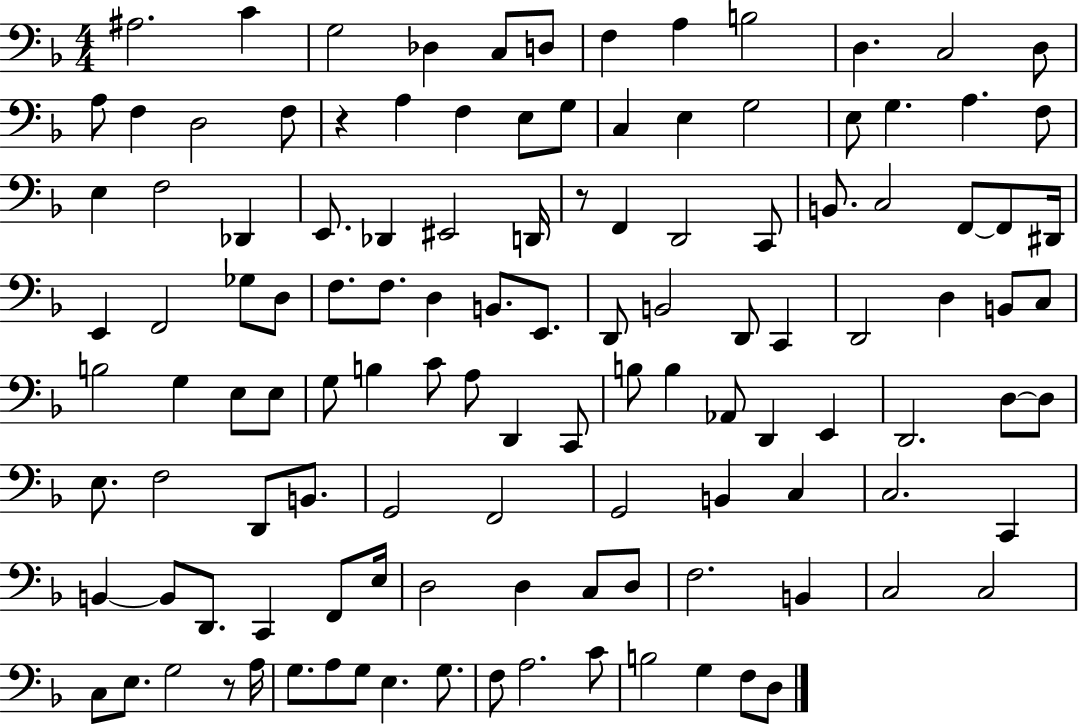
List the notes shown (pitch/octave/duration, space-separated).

A#3/h. C4/q G3/h Db3/q C3/e D3/e F3/q A3/q B3/h D3/q. C3/h D3/e A3/e F3/q D3/h F3/e R/q A3/q F3/q E3/e G3/e C3/q E3/q G3/h E3/e G3/q. A3/q. F3/e E3/q F3/h Db2/q E2/e. Db2/q E#2/h D2/s R/e F2/q D2/h C2/e B2/e. C3/h F2/e F2/e D#2/s E2/q F2/h Gb3/e D3/e F3/e. F3/e. D3/q B2/e. E2/e. D2/e B2/h D2/e C2/q D2/h D3/q B2/e C3/e B3/h G3/q E3/e E3/e G3/e B3/q C4/e A3/e D2/q C2/e B3/e B3/q Ab2/e D2/q E2/q D2/h. D3/e D3/e E3/e. F3/h D2/e B2/e. G2/h F2/h G2/h B2/q C3/q C3/h. C2/q B2/q B2/e D2/e. C2/q F2/e E3/s D3/h D3/q C3/e D3/e F3/h. B2/q C3/h C3/h C3/e E3/e. G3/h R/e A3/s G3/e. A3/e G3/e E3/q. G3/e. F3/e A3/h. C4/e B3/h G3/q F3/e D3/e